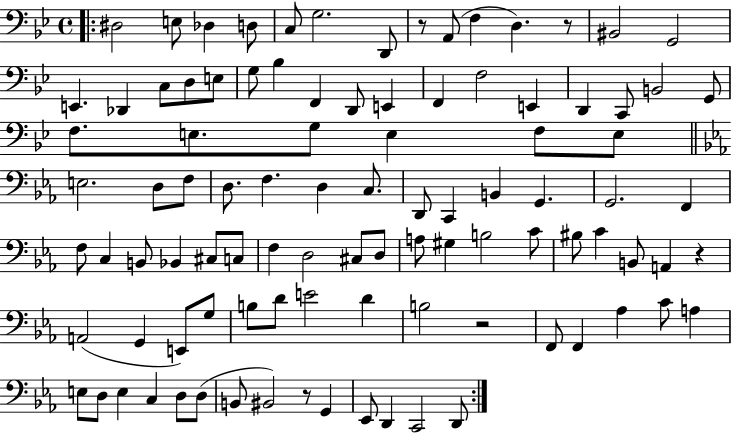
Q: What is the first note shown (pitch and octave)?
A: D#3